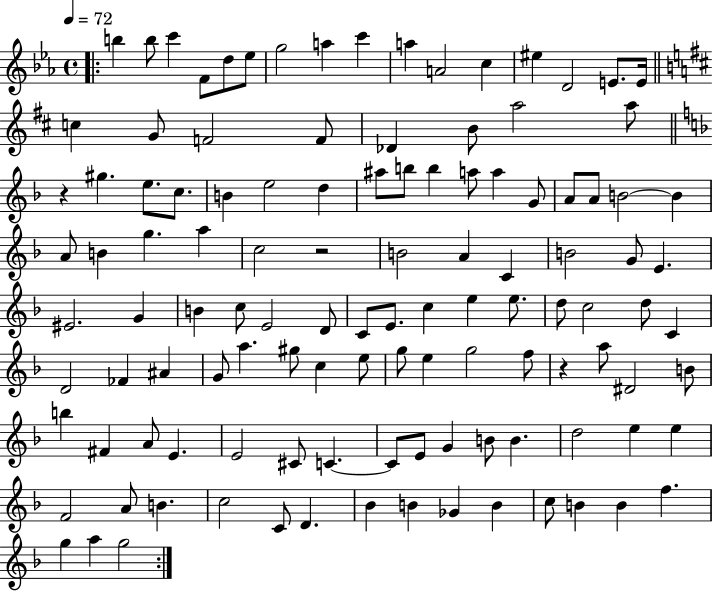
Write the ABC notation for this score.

X:1
T:
M:C
L:1/8
Q:1/4=72
K:Eb
|: =b2 =b c'2 F d e | g4 =a2 c'2 | =a2 =A4 c2 | ^e2 D4 =E3/2 =E/2 ||
K:D
=c2 G =F4 =F | _D2 B a4 a ||
K:F
z2 ^g3 e3/2 c3/2 | =B2 e4 d2 | ^a =b =b2 =a =a2 G | A A =B4- =B2 |
A =B2 g3 a2 | c4 z4 | =B4 A2 C2 | =B4 G E3 |
^E6 G2 | =B2 c E4 D | C E3/2 c2 e2 e3/2 | d c4 d C2 |
D4 _F2 ^A2 | G a3 ^g c2 e | g e2 g4 f | z2 a ^D4 =B |
=b2 ^F2 A E3 | E4 ^C =C3- | C E G2 =B =B3 | d4 e2 e2 |
F4 A =B3 | c4 C D3 | B2 =B2 _G2 =B2 | c =B2 =B2 f3 |
g2 a2 g4 :|